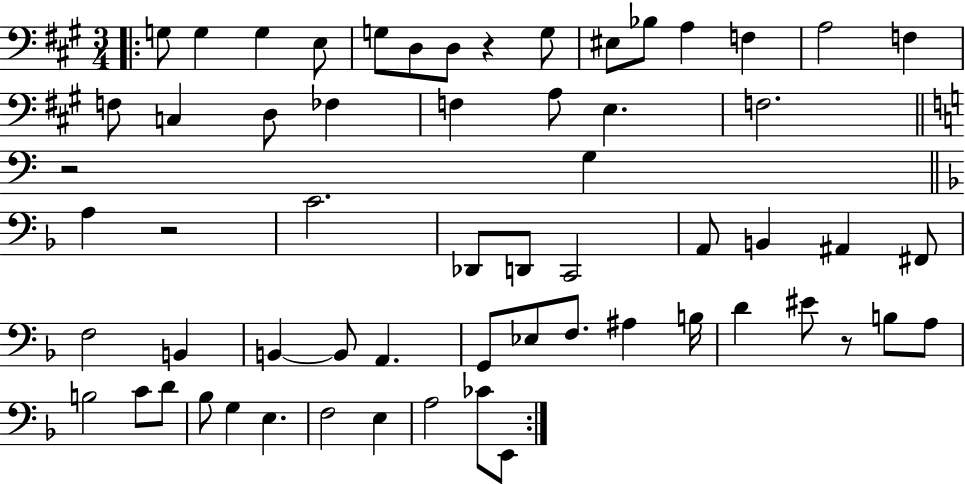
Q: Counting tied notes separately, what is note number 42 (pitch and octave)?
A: B3